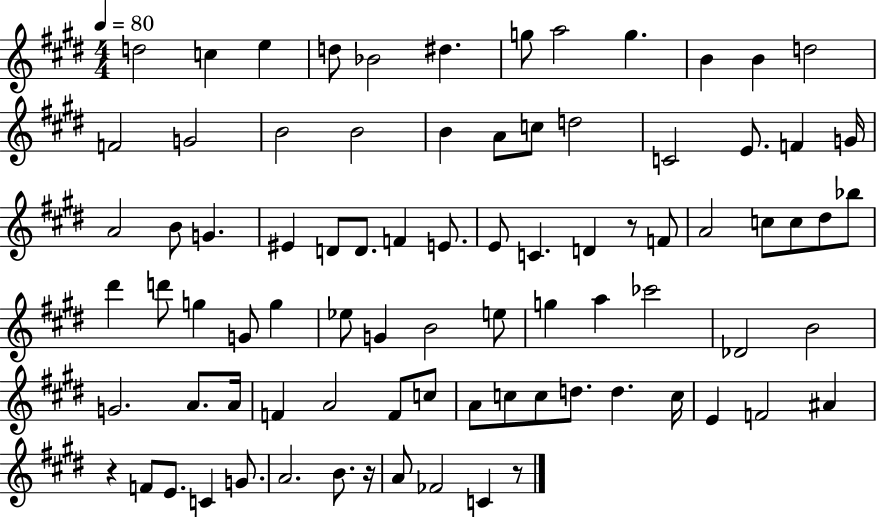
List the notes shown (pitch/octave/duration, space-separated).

D5/h C5/q E5/q D5/e Bb4/h D#5/q. G5/e A5/h G5/q. B4/q B4/q D5/h F4/h G4/h B4/h B4/h B4/q A4/e C5/e D5/h C4/h E4/e. F4/q G4/s A4/h B4/e G4/q. E#4/q D4/e D4/e. F4/q E4/e. E4/e C4/q. D4/q R/e F4/e A4/h C5/e C5/e D#5/e Bb5/e D#6/q D6/e G5/q G4/e G5/q Eb5/e G4/q B4/h E5/e G5/q A5/q Cb6/h Db4/h B4/h G4/h. A4/e. A4/s F4/q A4/h F4/e C5/e A4/e C5/e C5/e D5/e. D5/q. C5/s E4/q F4/h A#4/q R/q F4/e E4/e. C4/q G4/e. A4/h. B4/e. R/s A4/e Fb4/h C4/q R/e